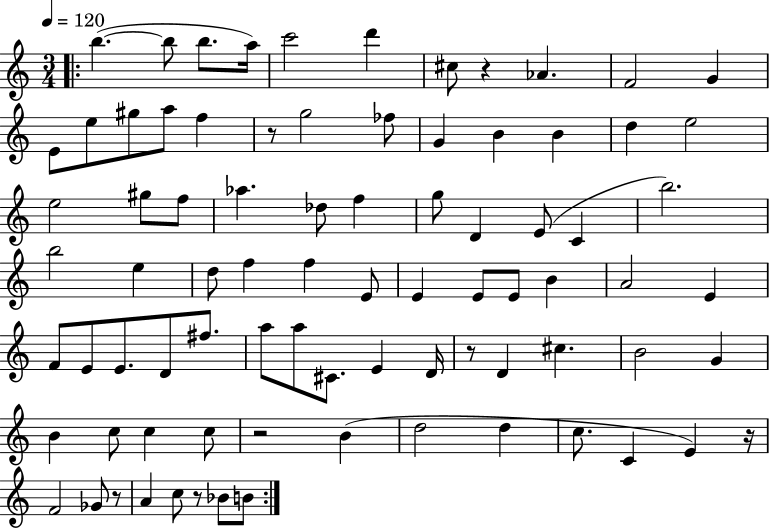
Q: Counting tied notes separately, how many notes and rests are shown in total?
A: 82